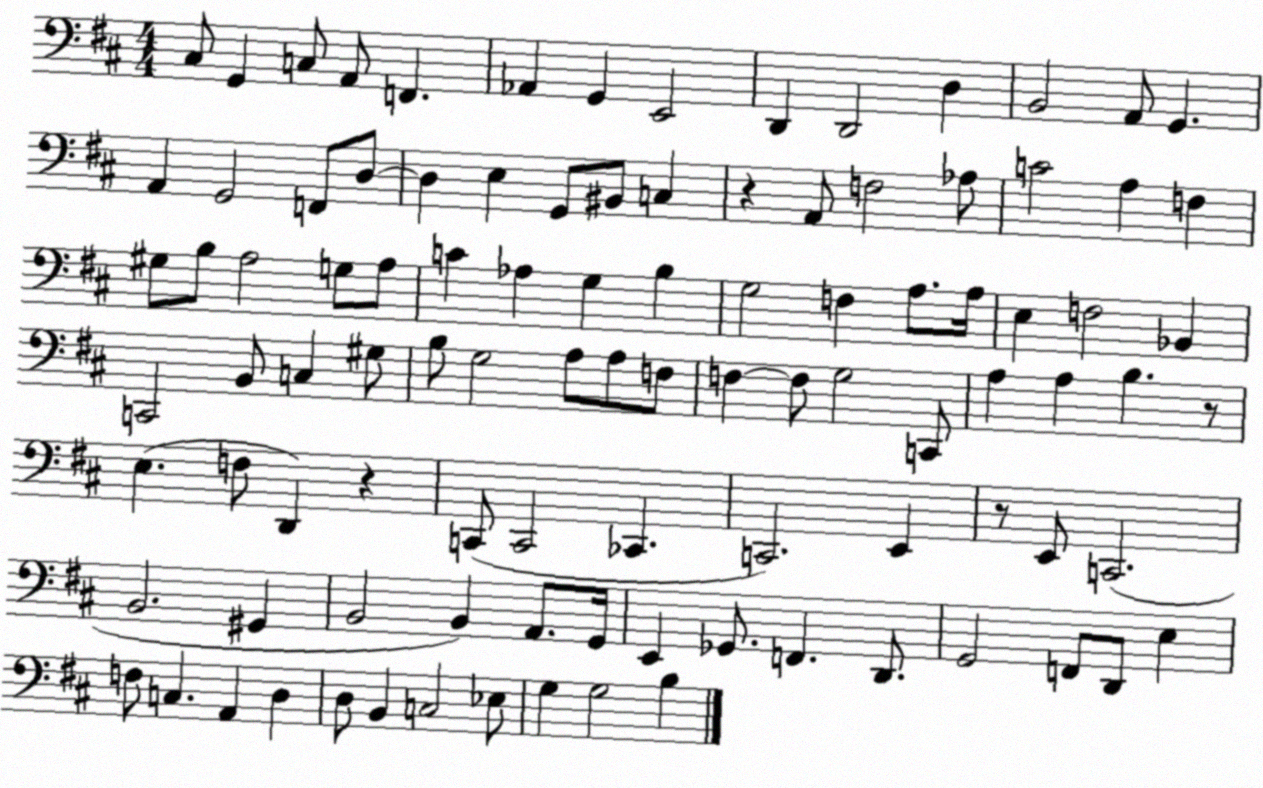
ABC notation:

X:1
T:
M:4/4
L:1/8
K:D clef=bass
C, G,,2 =C, A,, =F,,3 | _A,,2 G,,2 E,,4 | D,,2 D,,4 D,2 | B,,4 A,, G,,3 |
A,,2 G,,4 =F,, D,- | D,2 E,2 G,, ^B,, =C,2 | z2 A,, =F,4 _A, | =C4 A,2 =F,2 |
^G, B, A,4 =G, A, | =C2 _A,2 G,2 B,2 | G,4 =F,2 A,3/2 A,/2 | E,2 =F,4 _B,,2 |
=C,,4 B,, =C,2 ^G, | B, G,4 A, A, =F, | =F,2- =F, G,4 =C,, | A,2 A,2 B,3 z |
(E,3 =F, D,,2) z2 | (=C,, =C,,4 _C,,3 | =C,,6) E,,2 | z E,, (=C,,6 |
B,,6 ^G,,2 | B,,4 B,,2) A,,3/2 G,,/2 | E,,2 _G,,3/2 =F,,3 D,,3/2 | G,,4 =F,, D,, E,2 |
=F, =C,3 A,,2 D,2 | D, B,,2 =C,4 _E, | G,2 G,4 B,2 |]